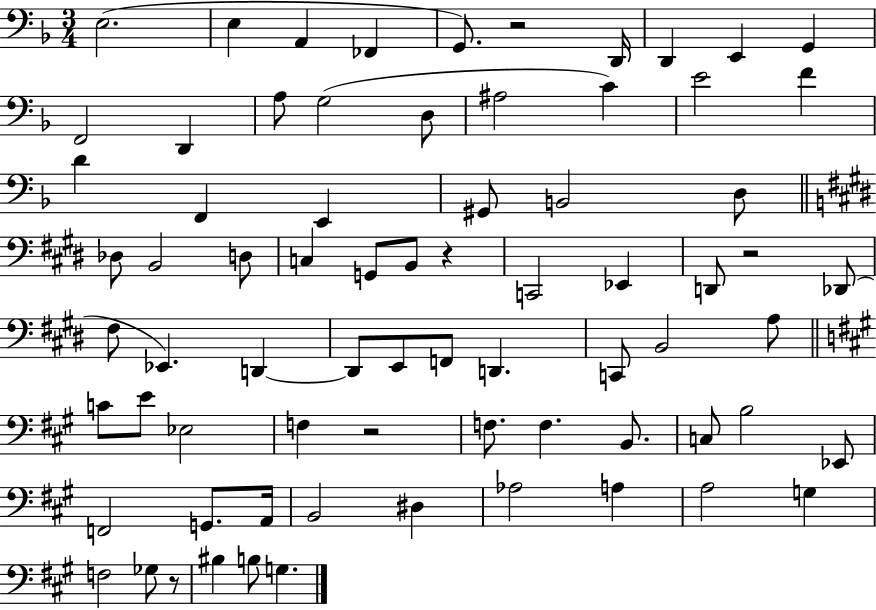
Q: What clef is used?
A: bass